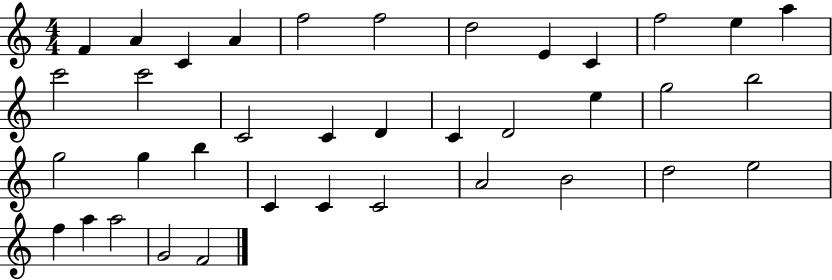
X:1
T:
M:4/4
L:1/8
K:C
F2 A2 C2 A2 | f4 f4 | d4 E2 C2 | f4 e2 a2 |
c'4 c'4 | C4 C2 D2 | C2 D4 e2 | g4 b4 |
g4 g2 b2 | C2 C2 C4 | A4 B4 | d4 e4 |
f2 a2 a4 | G4 F4 |]